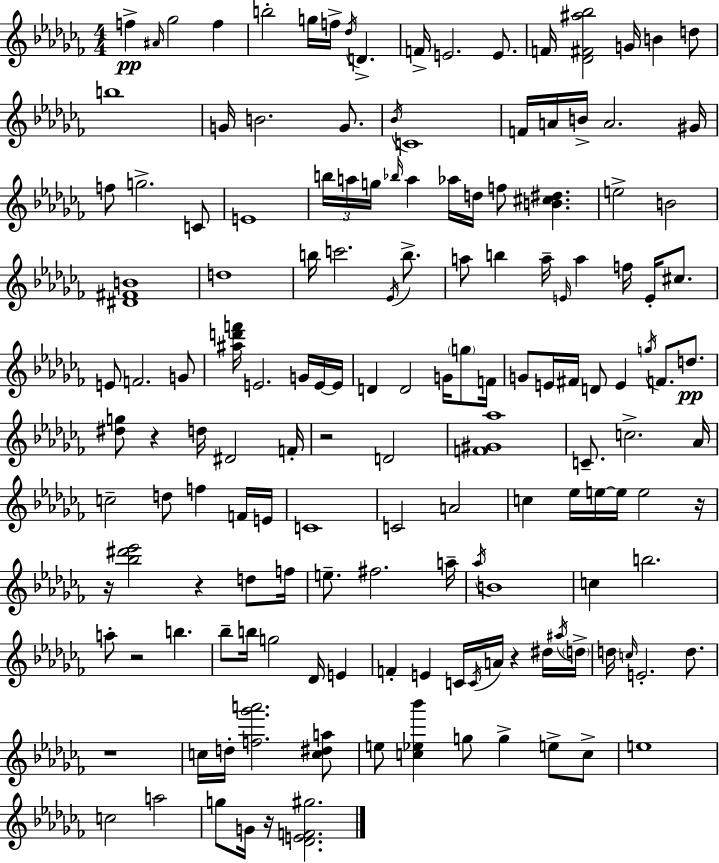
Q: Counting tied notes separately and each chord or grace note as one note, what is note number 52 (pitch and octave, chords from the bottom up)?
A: A5